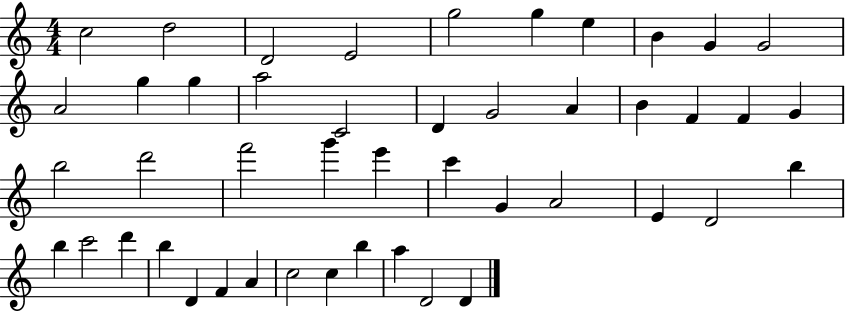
C5/h D5/h D4/h E4/h G5/h G5/q E5/q B4/q G4/q G4/h A4/h G5/q G5/q A5/h C4/h D4/q G4/h A4/q B4/q F4/q F4/q G4/q B5/h D6/h F6/h G6/q E6/q C6/q G4/q A4/h E4/q D4/h B5/q B5/q C6/h D6/q B5/q D4/q F4/q A4/q C5/h C5/q B5/q A5/q D4/h D4/q